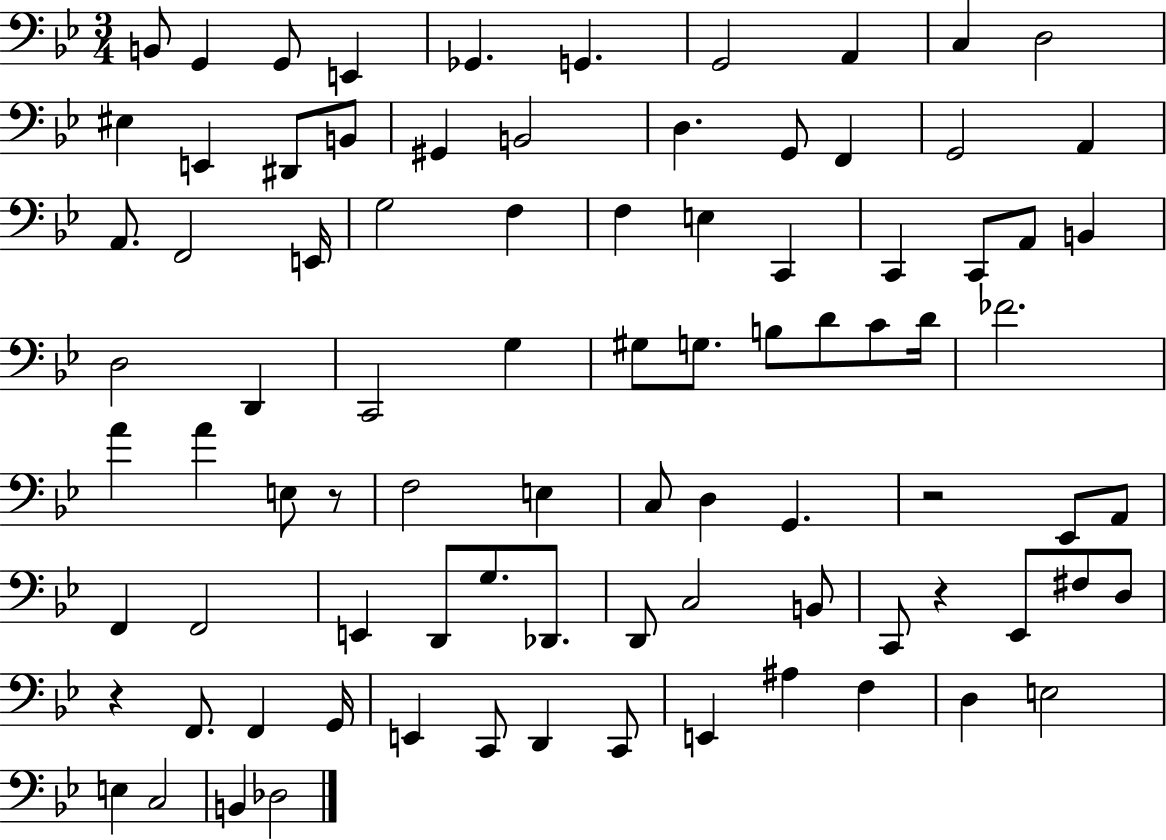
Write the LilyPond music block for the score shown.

{
  \clef bass
  \numericTimeSignature
  \time 3/4
  \key bes \major
  b,8 g,4 g,8 e,4 | ges,4. g,4. | g,2 a,4 | c4 d2 | \break eis4 e,4 dis,8 b,8 | gis,4 b,2 | d4. g,8 f,4 | g,2 a,4 | \break a,8. f,2 e,16 | g2 f4 | f4 e4 c,4 | c,4 c,8 a,8 b,4 | \break d2 d,4 | c,2 g4 | gis8 g8. b8 d'8 c'8 d'16 | fes'2. | \break a'4 a'4 e8 r8 | f2 e4 | c8 d4 g,4. | r2 ees,8 a,8 | \break f,4 f,2 | e,4 d,8 g8. des,8. | d,8 c2 b,8 | c,8 r4 ees,8 fis8 d8 | \break r4 f,8. f,4 g,16 | e,4 c,8 d,4 c,8 | e,4 ais4 f4 | d4 e2 | \break e4 c2 | b,4 des2 | \bar "|."
}